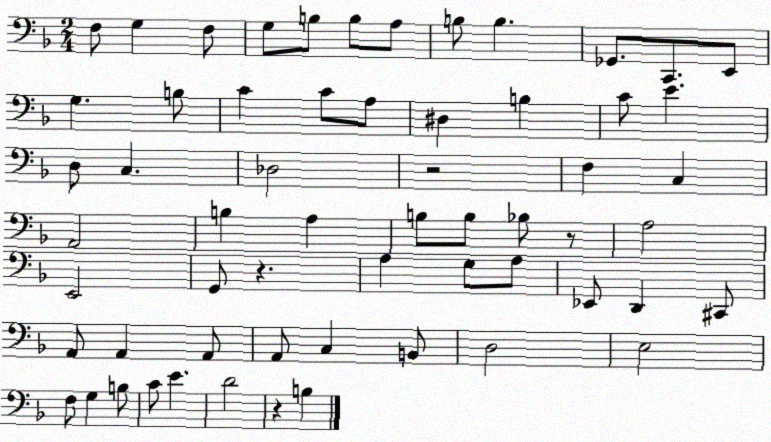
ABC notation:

X:1
T:
M:2/4
L:1/8
K:F clef=bass
F, G,2 F, | G, =B, =B, A, | =B, =B,3 | _G,,3/2 C,,3/2 E,, |
G,3 =B, | C2 C A, | ^D,2 =B,2 | C E3 |
D, C,3 | _D,4 | z4 | F,2 C,2 |
A,,4 | =B,2 A,2 | =B, =B, _B, z | A,4 |
E,,4 | G,, z3 | A,2 G, A, | _E,, D,,2 ^C,, |
A,, A,,2 A,, | A,, C,2 =B,, | D,4 | E,4 |
F, G,2 =B, | C E3 | D4 | z2 =B,2 |]